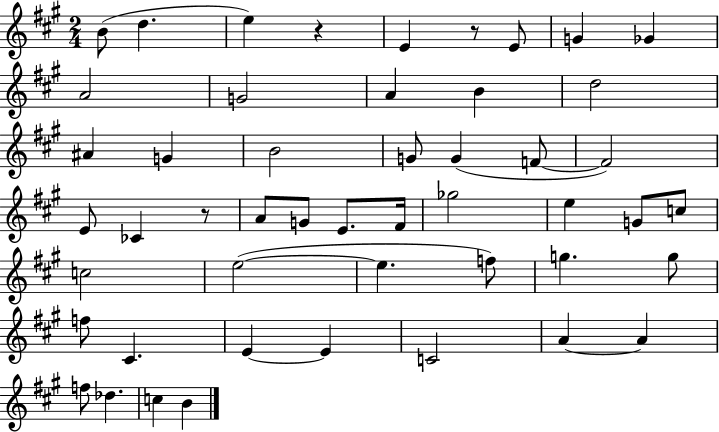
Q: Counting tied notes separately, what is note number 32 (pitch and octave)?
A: E5